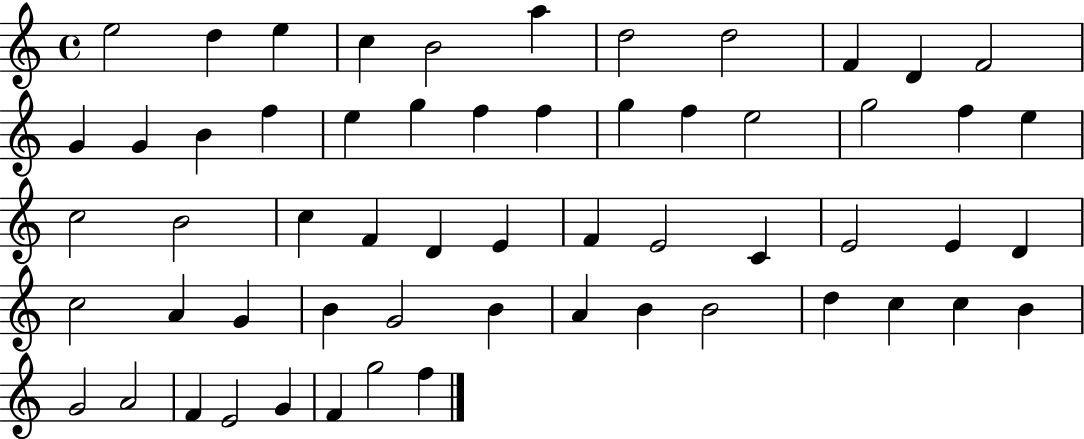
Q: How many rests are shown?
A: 0